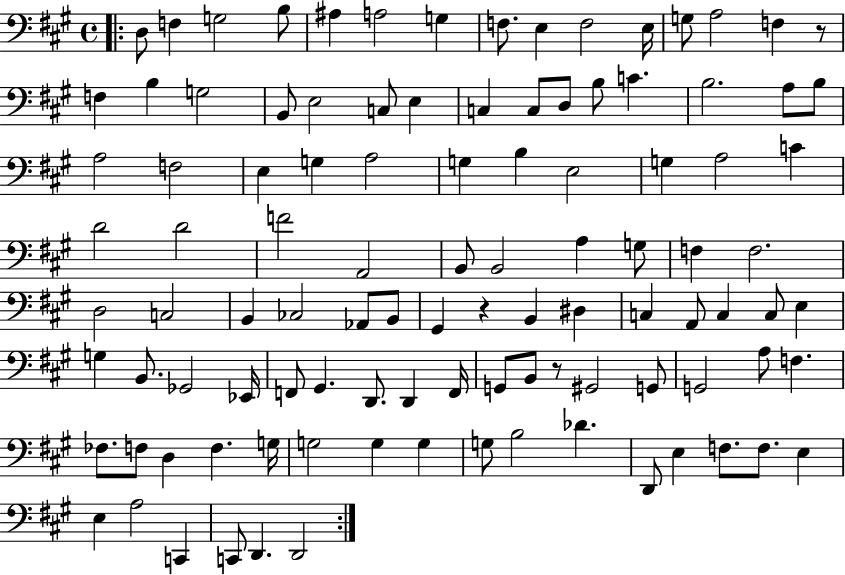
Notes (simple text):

D3/e F3/q G3/h B3/e A#3/q A3/h G3/q F3/e. E3/q F3/h E3/s G3/e A3/h F3/q R/e F3/q B3/q G3/h B2/e E3/h C3/e E3/q C3/q C3/e D3/e B3/e C4/q. B3/h. A3/e B3/e A3/h F3/h E3/q G3/q A3/h G3/q B3/q E3/h G3/q A3/h C4/q D4/h D4/h F4/h A2/h B2/e B2/h A3/q G3/e F3/q F3/h. D3/h C3/h B2/q Cb3/h Ab2/e B2/e G#2/q R/q B2/q D#3/q C3/q A2/e C3/q C3/e E3/q G3/q B2/e. Gb2/h Eb2/s F2/e G#2/q. D2/e. D2/q F2/s G2/e B2/e R/e G#2/h G2/e G2/h A3/e F3/q. Fb3/e. F3/e D3/q F3/q. G3/s G3/h G3/q G3/q G3/e B3/h Db4/q. D2/e E3/q F3/e. F3/e. E3/q E3/q A3/h C2/q C2/e D2/q. D2/h